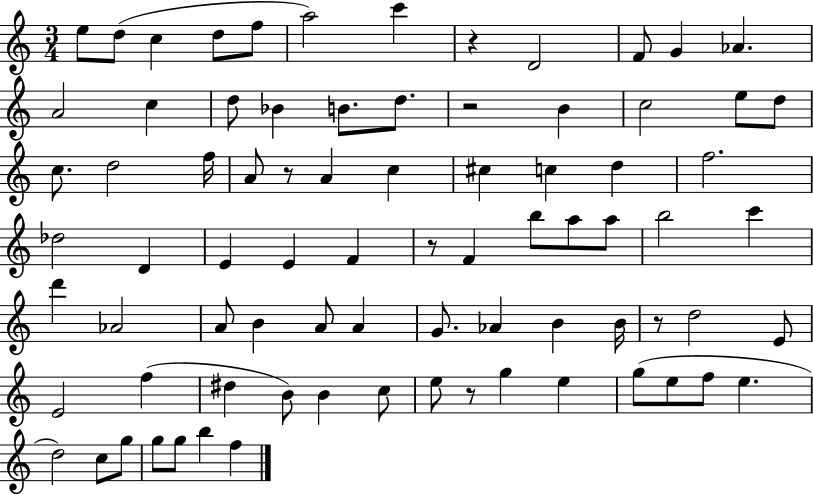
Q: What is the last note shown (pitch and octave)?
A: F5